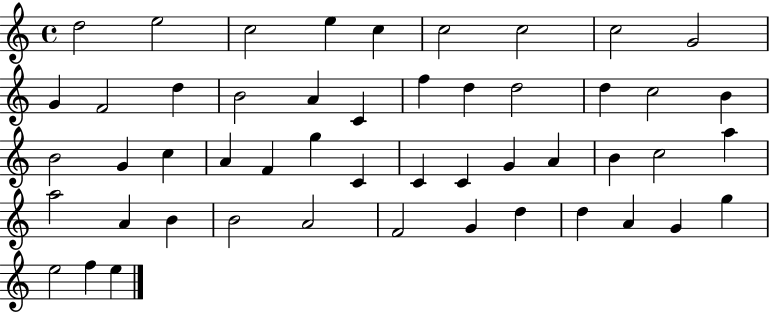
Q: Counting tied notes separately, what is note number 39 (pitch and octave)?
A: B4